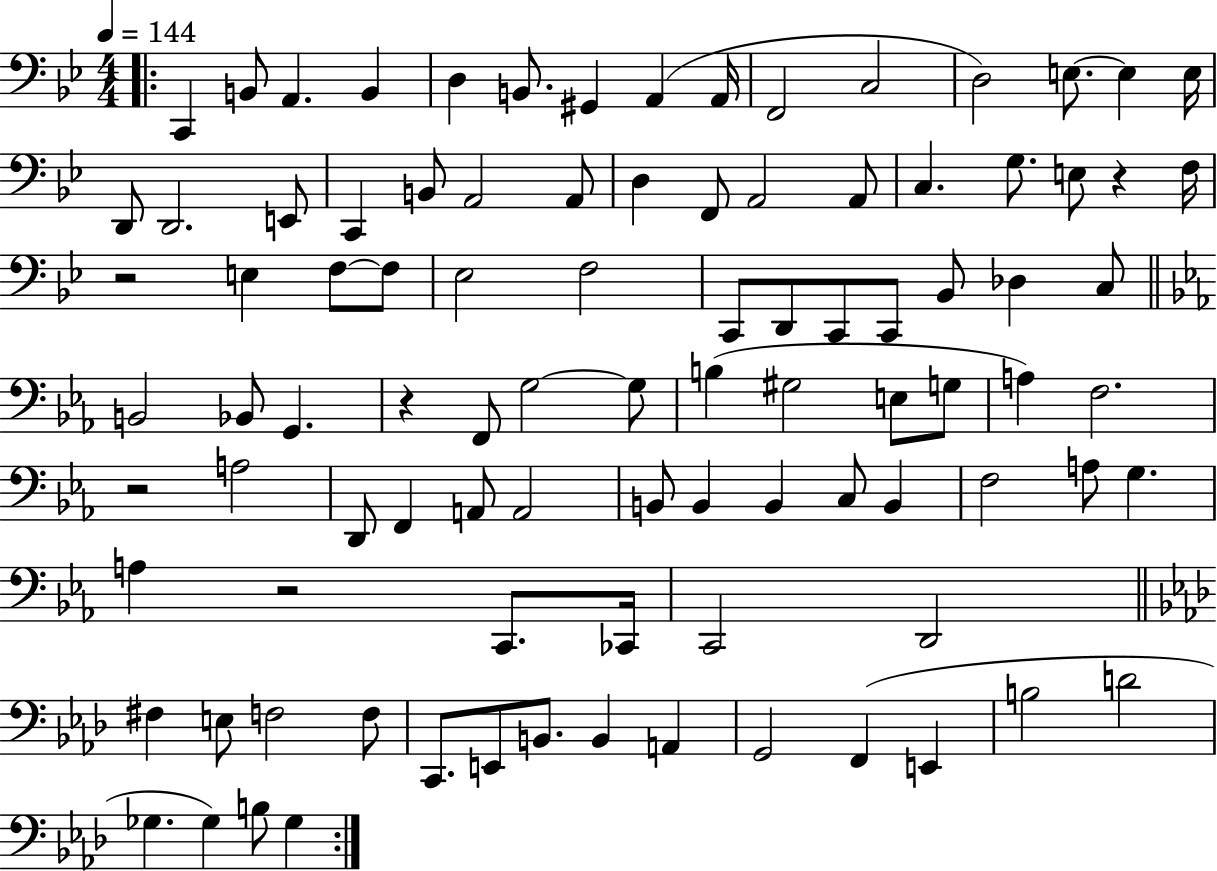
X:1
T:
M:4/4
L:1/8
Q:1/4=144
K:Bb clef=bass
|: C,,2 =B,, A,,3 =B,,2 | D,2 =B,,3/2 ^G,,2 (A,,2 A,,/2 | F,,4 C,4 | D,4) =E,3/2- =E,2 =E,/2 |
D,, D,,6 =E,, | C,,2 =B,, A,,4 A,, | D,2 F,, A,,4 A,, | C,3 G,3/2 =E, z2 F,/2 |
z4 =E,2 F,- F, | E,4 F,4 | C,, D,, C,, C,, B,, _D,2 C, ||
K:Eb clef=bass
=B,,4 _B,, G,,3 | z2 F,, G,4- G, | (=B,2 ^G,4 =E, =G, | =A,2) F,6 |
z4 =A,4 | D,, F,,2 =A,, =A,,4 | =B,, =B,,2 =B,,2 C, =B,,2 | F,4 =A, G,3 |
=A,2 z4 C,,3/2 _C,,/2 | C,,4 D,,4 ||
K:Ab clef=bass
^F,2 =E, =F,4 =F, | C,,3/2 =E,, =B,,3/2 =B,,2 =A,,2 | G,,4 (F,,2 =E,,2 | =B,4 =D4 |
_G,3 _G,2) =B, _G,2 :|